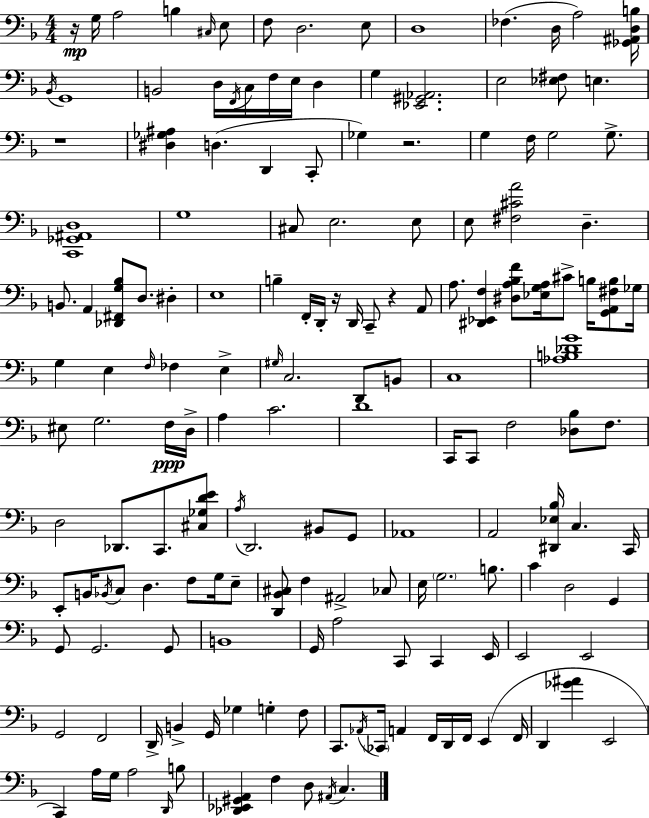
{
  \clef bass
  \numericTimeSignature
  \time 4/4
  \key f \major
  r16\mp g16 a2 b4 \grace { cis16 } e8 | f8 d2. e8 | d1 | fes4.( d16 a2) <ges, ais, d b>16 | \break \acciaccatura { bes,16 } g,1 | b,2 d16 \acciaccatura { f,16 } c16 f16 e16 d4 | g4 <ees, gis, aes,>2. | e2 <ees fis>8 e4. | \break r1 | <dis ges ais>4 d4.( d,4 c,8-. | ges4) r2. | g4 f16 g2 g8.-> | \break <c, ges, ais, d>1 | g1 | cis8 e2. e8 | e8 <fis cis' a'>2 d4.-- | \break b,8. a,4 <des, fis, g bes>8 d8. dis4-. | e1 | b4-- f,16-. d,16-. r16 d,16 c,8-- r4 a,8 | a8. <dis, ees, f>4 <dis a bes f'>8 <ees g a>16 cis'8-> b16 <g, a, fis b>8 ges16 | \break g4 e4 \grace { f16 } fes4 e4-> | \grace { gis16 } c2. d,8 b,8 | c1 | <aes b des' g'>1 | \break eis8 g2. f16\ppp d16-> | a4 c'2. | d'1 | c,16 c,8 f2 <des bes>8 f8. | \break d2 des,8. c,8. <cis ges d' e'>8 | \acciaccatura { a16 } d,2. bis,8 g,8 | aes,1 | a,2 <dis, ees bes>16 c4. c,16 | \break e,8-. b,16 \acciaccatura { bes,16 } c8 d4. f8 g16 e8-- | <d, bes, cis>8 f4 ais,2-> ces8 | e16 \parenthesize g2. b8. | c'4 d2 g,4 | \break g,8 g,2. g,8 | b,1 | g,16 a2 c,8 c,4 e,16 | e,2 e,2 | \break g,2 f,2 | d,16-> b,4-> g,16 ges4 g4-. f8 | c,8. \acciaccatura { aes,16 } \parenthesize ces,16 a,4 f,16 d,16 f,16 e,4( f,16 | d,4 <ges' ais'>4 e,2 | \break c,4) a16 g16 a2 \grace { d,16 } b8 | <des, ees, gis, a,>4 f4 d8 \acciaccatura { ais,16 } c4. | \bar "|."
}